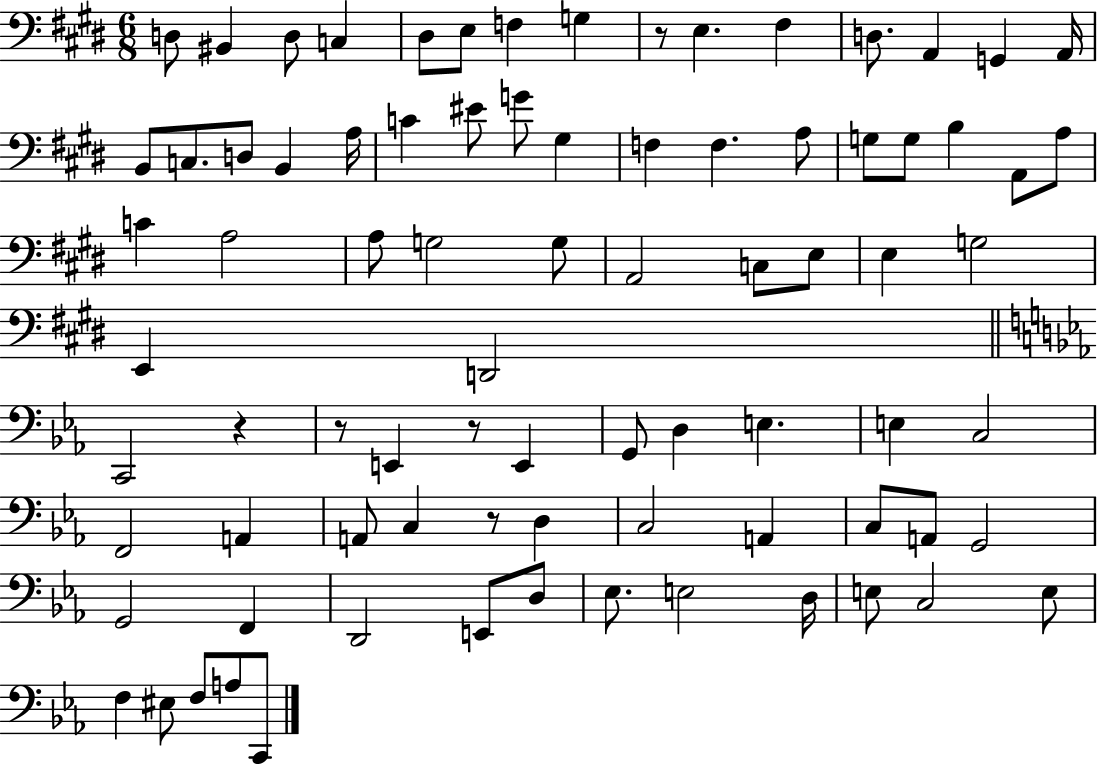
{
  \clef bass
  \numericTimeSignature
  \time 6/8
  \key e \major
  d8 bis,4 d8 c4 | dis8 e8 f4 g4 | r8 e4. fis4 | d8. a,4 g,4 a,16 | \break b,8 c8. d8 b,4 a16 | c'4 eis'8 g'8 gis4 | f4 f4. a8 | g8 g8 b4 a,8 a8 | \break c'4 a2 | a8 g2 g8 | a,2 c8 e8 | e4 g2 | \break e,4 d,2 | \bar "||" \break \key ees \major c,2 r4 | r8 e,4 r8 e,4 | g,8 d4 e4. | e4 c2 | \break f,2 a,4 | a,8 c4 r8 d4 | c2 a,4 | c8 a,8 g,2 | \break g,2 f,4 | d,2 e,8 d8 | ees8. e2 d16 | e8 c2 e8 | \break f4 eis8 f8 a8 c,8 | \bar "|."
}